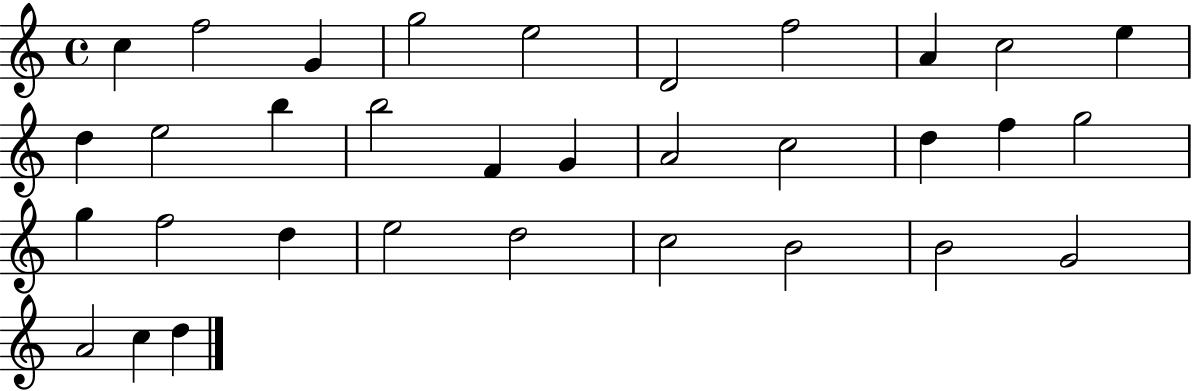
C5/q F5/h G4/q G5/h E5/h D4/h F5/h A4/q C5/h E5/q D5/q E5/h B5/q B5/h F4/q G4/q A4/h C5/h D5/q F5/q G5/h G5/q F5/h D5/q E5/h D5/h C5/h B4/h B4/h G4/h A4/h C5/q D5/q